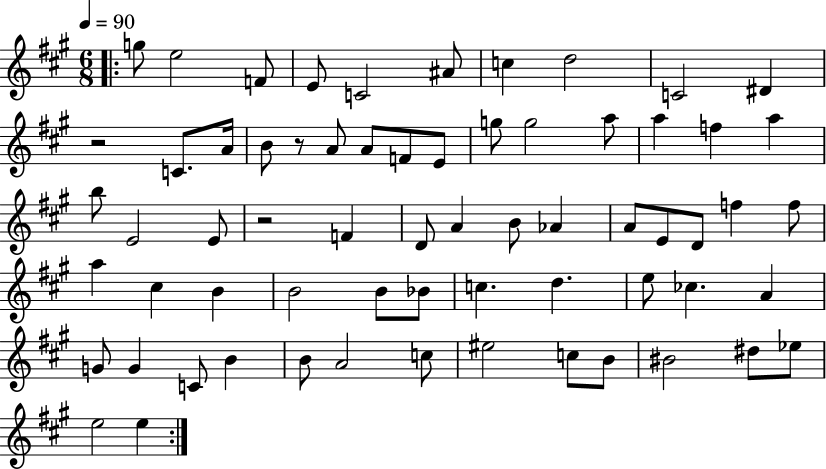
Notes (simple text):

G5/e E5/h F4/e E4/e C4/h A#4/e C5/q D5/h C4/h D#4/q R/h C4/e. A4/s B4/e R/e A4/e A4/e F4/e E4/e G5/e G5/h A5/e A5/q F5/q A5/q B5/e E4/h E4/e R/h F4/q D4/e A4/q B4/e Ab4/q A4/e E4/e D4/e F5/q F5/e A5/q C#5/q B4/q B4/h B4/e Bb4/e C5/q. D5/q. E5/e Cb5/q. A4/q G4/e G4/q C4/e B4/q B4/e A4/h C5/e E#5/h C5/e B4/e B#4/h D#5/e Eb5/e E5/h E5/q